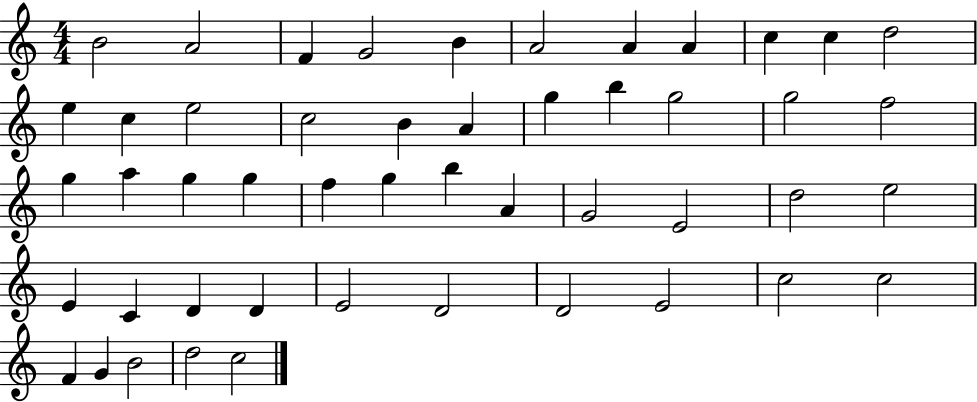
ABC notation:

X:1
T:
M:4/4
L:1/8
K:C
B4 A4 | F2 G4 B2 | A4 A2 A2 | c2 c2 d4 |
e2 c2 e4 | c4 B2 A2 | g2 b2 g4 | g4 f4 |
g2 a2 g2 g2 | f2 g2 b2 A2 | G4 E4 | d4 e4 |
E2 C2 D2 D2 | E4 D4 | D4 E4 | c4 c4 |
F2 G2 B4 | d4 c4 |]